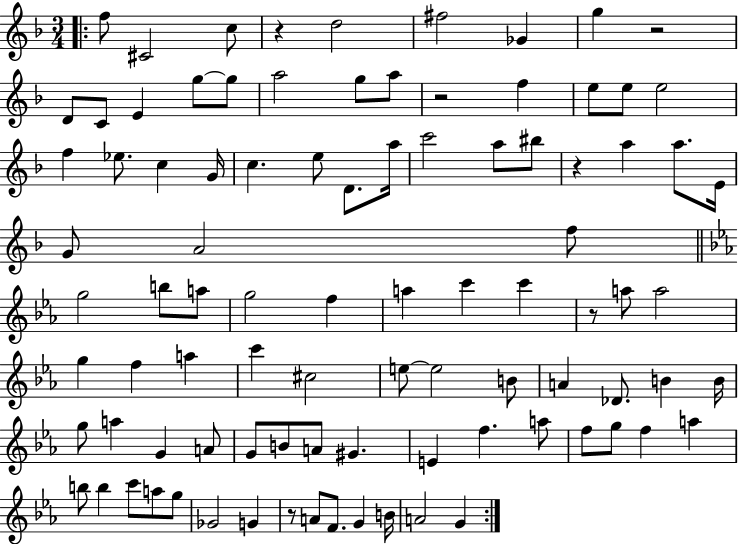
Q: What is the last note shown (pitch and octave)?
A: G4